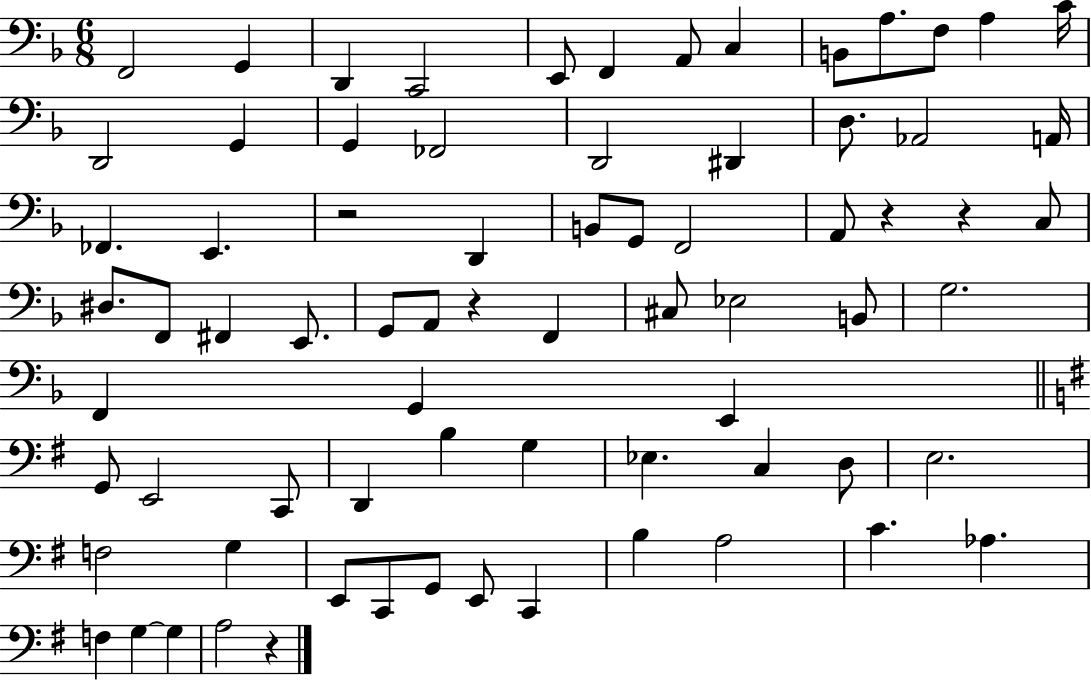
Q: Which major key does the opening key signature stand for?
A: F major